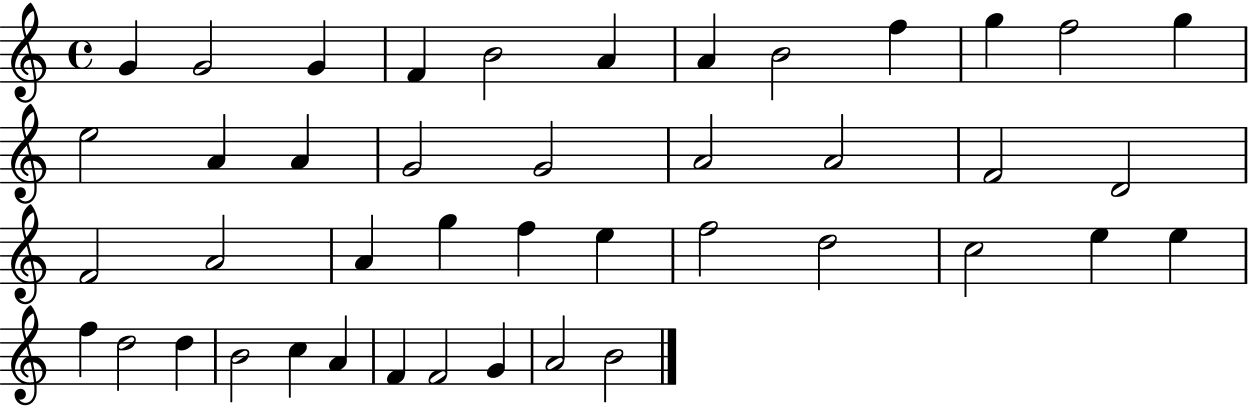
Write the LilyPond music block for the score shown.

{
  \clef treble
  \time 4/4
  \defaultTimeSignature
  \key c \major
  g'4 g'2 g'4 | f'4 b'2 a'4 | a'4 b'2 f''4 | g''4 f''2 g''4 | \break e''2 a'4 a'4 | g'2 g'2 | a'2 a'2 | f'2 d'2 | \break f'2 a'2 | a'4 g''4 f''4 e''4 | f''2 d''2 | c''2 e''4 e''4 | \break f''4 d''2 d''4 | b'2 c''4 a'4 | f'4 f'2 g'4 | a'2 b'2 | \break \bar "|."
}